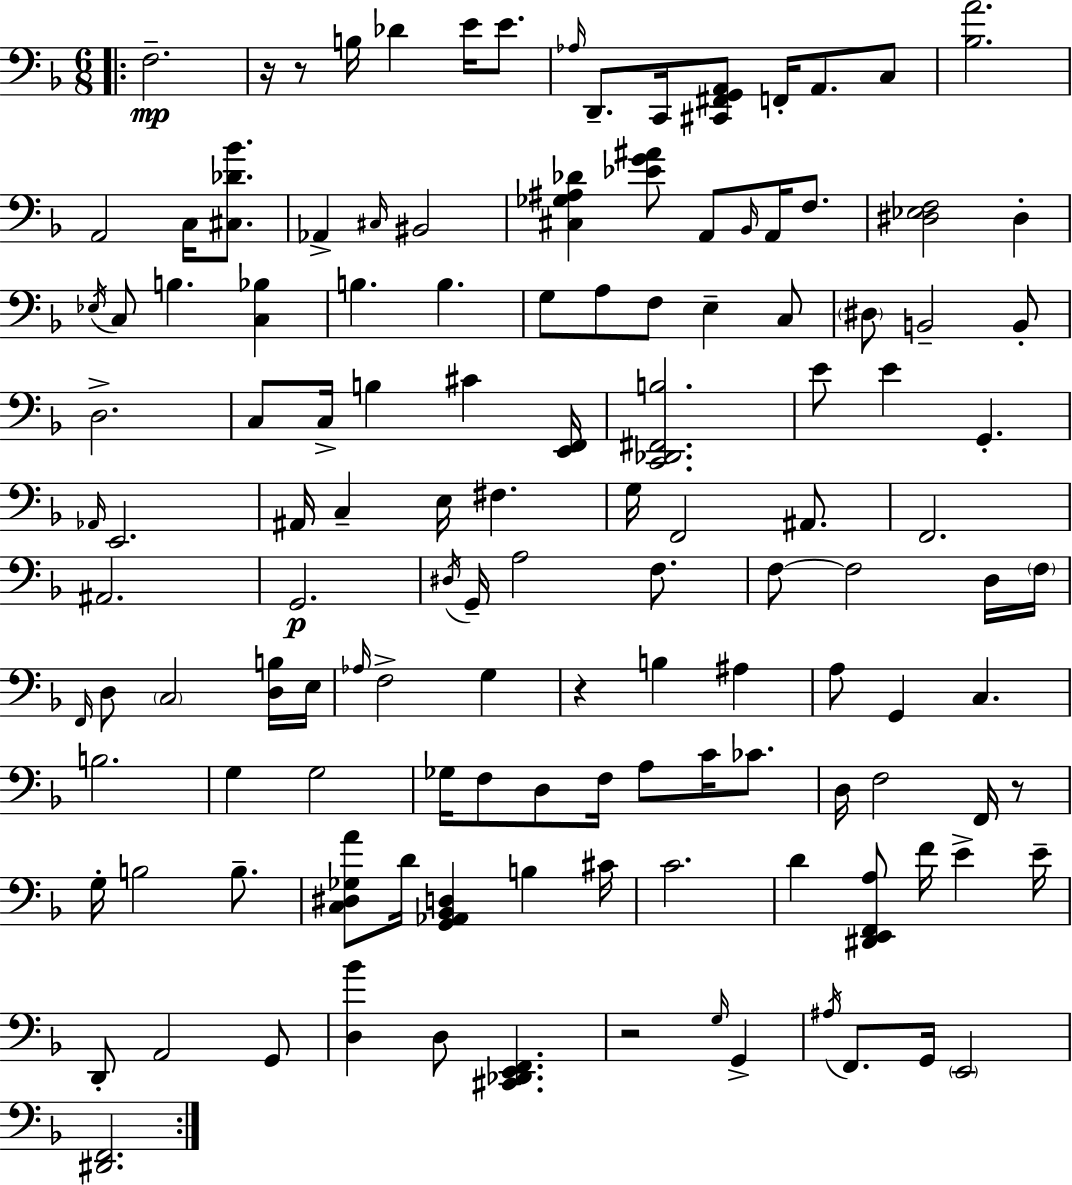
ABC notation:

X:1
T:
M:6/8
L:1/8
K:F clef=bass
|: !mp!!tenuto!F,6 | z/2 z =B,/2 _D2 E/2 E3/2 | {_A,/2} !tenuto!D,,3/2 C,,/2 [^C,,^F,,G,,=A,,] .=F,,/2 =A,,3/2 =C, | [B,A]6 |
A,,4 C,/2 [^C,_DB]3/2 | !accent!_A,,2 {^C,/2} ^B,,4 | [^C,_G,^A,_D]2 [_E=G^A] =A,, {B,,/2} =A,,/2 F,3/2 | [^D,_E,F,]4 .^D,2 |
{/_E,/2} C, =B,3 [C,_B,]2 | =B,3 =B,3 | G, A, F, !tenuto!E,2 C, | ^D, !tenuto!=B,,4 .=B,, |
!accent!D,6 | C, !accent!C,/2 =B,2 ^C2 [E,,F,,]/2 | [C,,_D,,^F,,=B,]6 | E E2 .G,,3 |
{_A,,/2} E,,6 | ^A,,/2 !tenuto!C,2 E,/2 ^F,3 | G,/2 F,,4 ^A,,3/2 | F,,6 |
^A,,6 | !p!G,,6 | {/^D,/2} !tenuto!G,,/2 A,4 F,3/2 | F,- F,4 D,/2 F,/2 |
{F,,/2} D, C,4 [D,=B,]/2 E,/2 | {_A,/2} !accent!F,4 G,2 | z2 =B,2 ^A,2 | A, G,,2 C,3 |
=B,6 | G,2 G,4 | _G,/2 F, D, F,/2 A, C/2 _C3/2 | D,/2 F,4 F,,/2 z |
.G,/2 =B,4 !tenuto!=B,3/2 | [C,^D,_G,A] =D/2 [=G,,_A,,B,,=D,]2 =B,2 ^C/2 | C6 | D2 [^D,,E,,F,,A,] F/2 !accent!E2 !tenuto!E/2 |
.D,, A,,4 G,, | [D,B]2 D, [^C,,_D,,E,,F,,]3 | z4 {G,/2} !accent!G,,2 | {/^A,/2} F,,3/2 G,,/2 E,,4 |
[^D,,F,,]6 :|